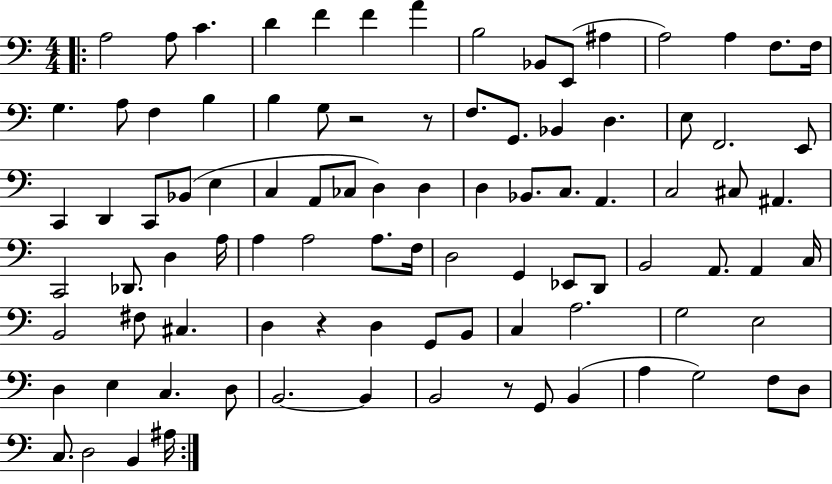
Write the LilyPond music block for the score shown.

{
  \clef bass
  \numericTimeSignature
  \time 4/4
  \key c \major
  \repeat volta 2 { \bar ".|:" a2 a8 c'4. | d'4 f'4 f'4 a'4 | b2 bes,8 e,8( ais4 | a2) a4 f8. f16 | \break g4. a8 f4 b4 | b4 g8 r2 r8 | f8. g,8. bes,4 d4. | e8 f,2. e,8 | \break c,4 d,4 c,8 bes,8( e4 | c4 a,8 ces8 d4) d4 | d4 bes,8. c8. a,4. | c2 cis8 ais,4. | \break c,2 des,8. d4 a16 | a4 a2 a8. f16 | d2 g,4 ees,8 d,8 | b,2 a,8. a,4 c16 | \break b,2 fis8 cis4. | d4 r4 d4 g,8 b,8 | c4 a2. | g2 e2 | \break d4 e4 c4. d8 | b,2.~ b,4 | b,2 r8 g,8 b,4( | a4 g2) f8 d8 | \break c8. d2 b,4 ais16 | }
}